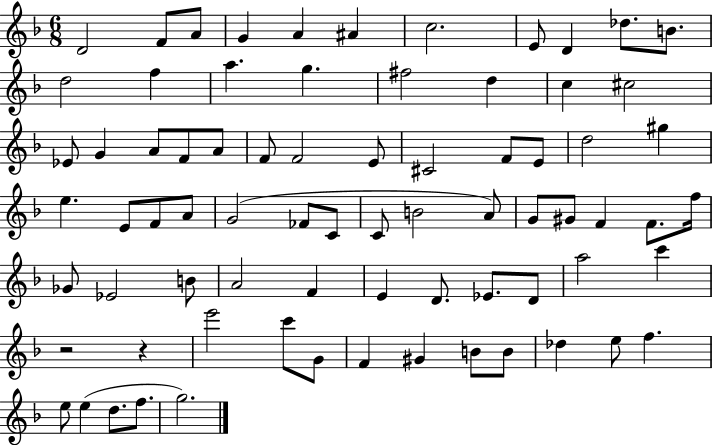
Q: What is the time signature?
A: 6/8